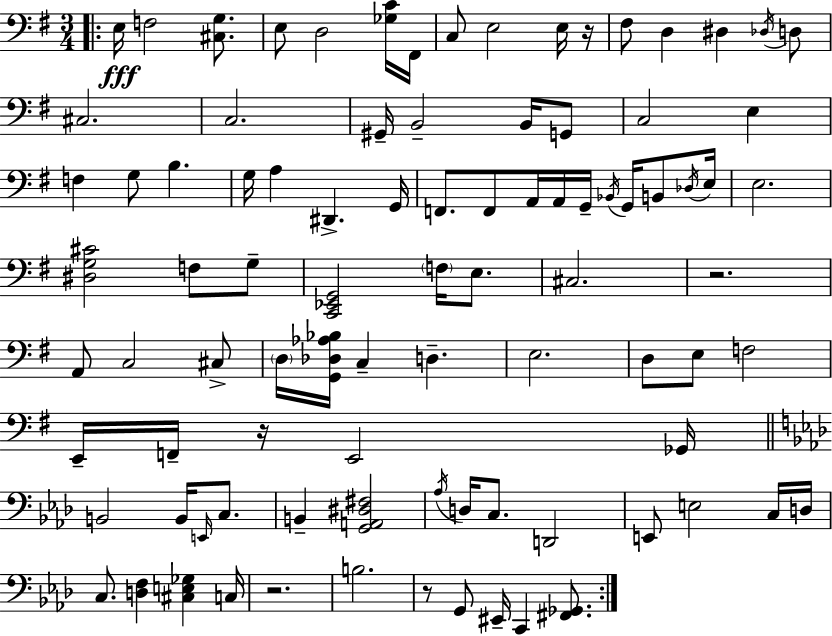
X:1
T:
M:3/4
L:1/8
K:Em clef=bass
|: !fff!E,/2 =F,4 [^C,G,]3/2 | E, D,4 [_G,C]/2 F,,/2 | C, E,4 E,/2 z/2 | F, D,2 ^D,2 {/_D,/2} =D, |
^C,6 | C,6 | !tenuto!^G,,/2 !tenuto!B,,4 B,,/2 =G,, | C,4 E,2 |
=F,2 G, B,3 | G,/2 A,2 !accent!^D,,3 G,,/2 | =F,,3/2 =F,, A,,/2 A,,/2 !tenuto!G,,/2 {/_B,,/2} G,,/2 =B,, {/_D,/2} E,/2 | E,6 |
[^D,G,^C]4 =F, !tenuto!G, | [C,,_E,,G,,]4 =F,/2 =E,3/2 | ^C,6 | z6 |
A,, C,4 !accent!^C, | D,/2 [G,,_D,_A,_B,]/2 !tenuto!C,2 !tenuto!=D,3 | E,6 | D, E, =F,4 |
!tenuto!E,,/2 !tenuto!=F,,/2 z/2 E,,4 _G,,/2 ||
K:Ab clef=bass
=B,,4 =B,,/2 {=E,,/2} C,3/2 | !tenuto!=B,,2 [G,,=A,,^D,^F,]4 | {/A,/2} =D,/2 C,3/2 =D,,4 | =E,, =E,4 C,/2 =D,/2 |
C,3/2 [=D,F,]2 [^C,=E,_G,]2 =C,/2 | z6 | =B,6 | z G,, !tenuto!^E,,/2 C,,2 [^F,,_G,,]3/2 :|